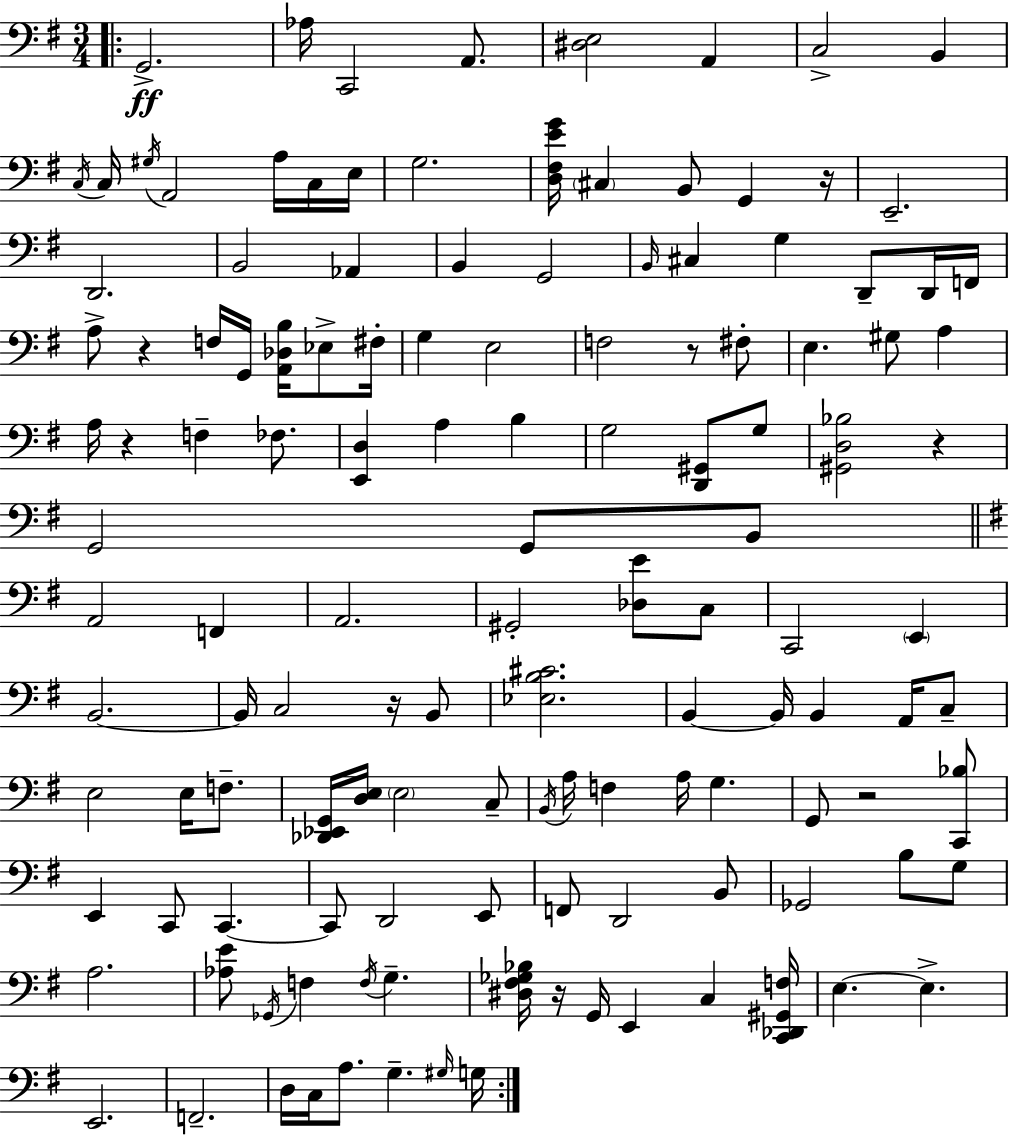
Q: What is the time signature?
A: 3/4